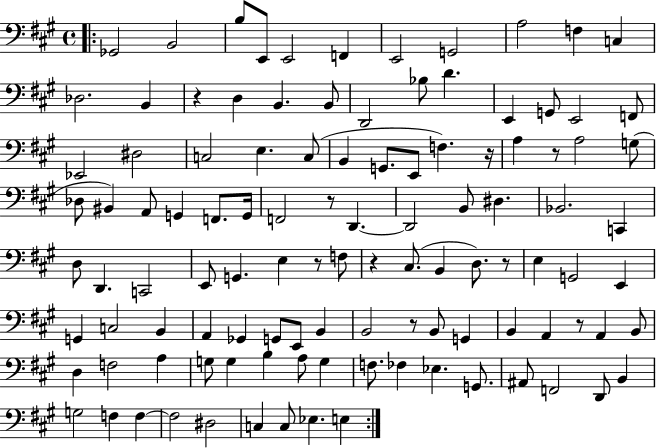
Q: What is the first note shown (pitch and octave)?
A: Gb2